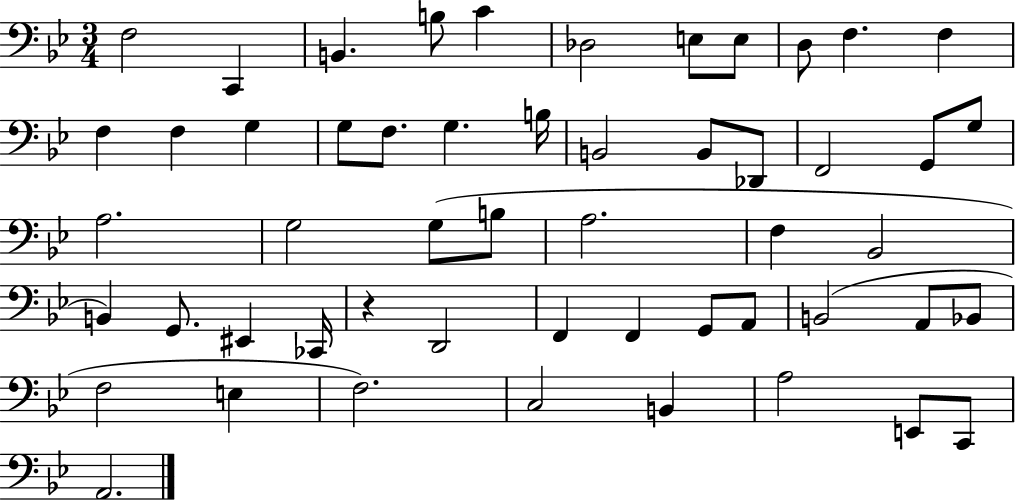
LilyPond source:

{
  \clef bass
  \numericTimeSignature
  \time 3/4
  \key bes \major
  f2 c,4 | b,4. b8 c'4 | des2 e8 e8 | d8 f4. f4 | \break f4 f4 g4 | g8 f8. g4. b16 | b,2 b,8 des,8 | f,2 g,8 g8 | \break a2. | g2 g8( b8 | a2. | f4 bes,2 | \break b,4) g,8. eis,4 ces,16 | r4 d,2 | f,4 f,4 g,8 a,8 | b,2( a,8 bes,8 | \break f2 e4 | f2.) | c2 b,4 | a2 e,8 c,8 | \break a,2. | \bar "|."
}